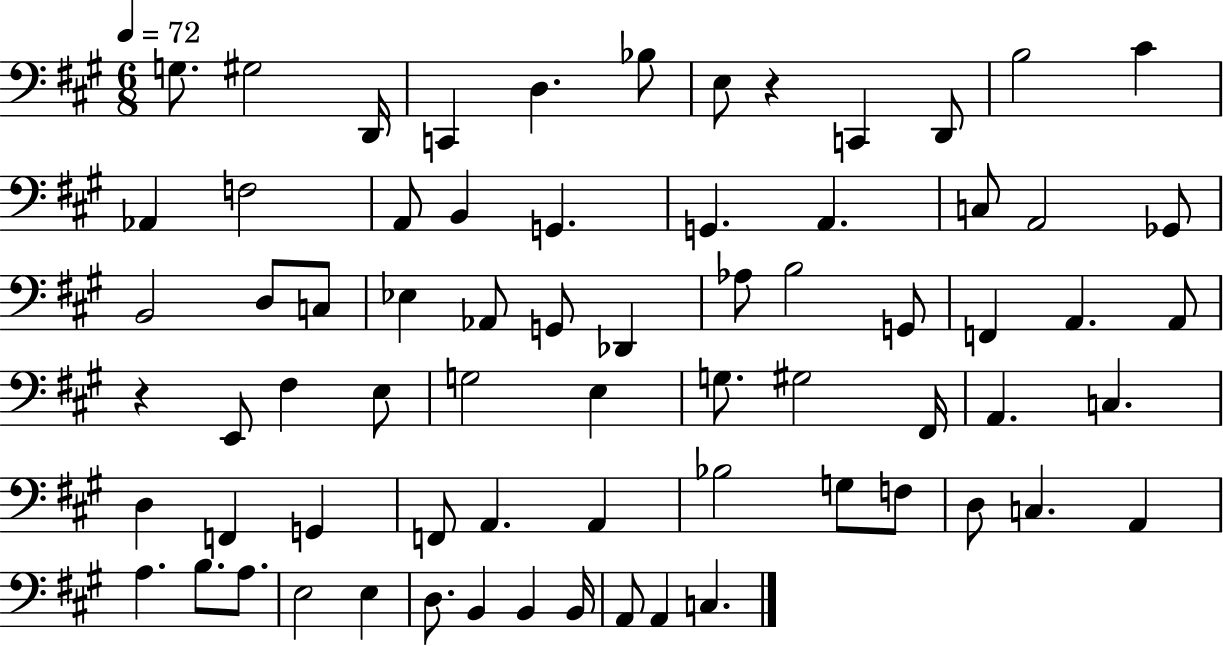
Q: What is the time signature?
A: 6/8